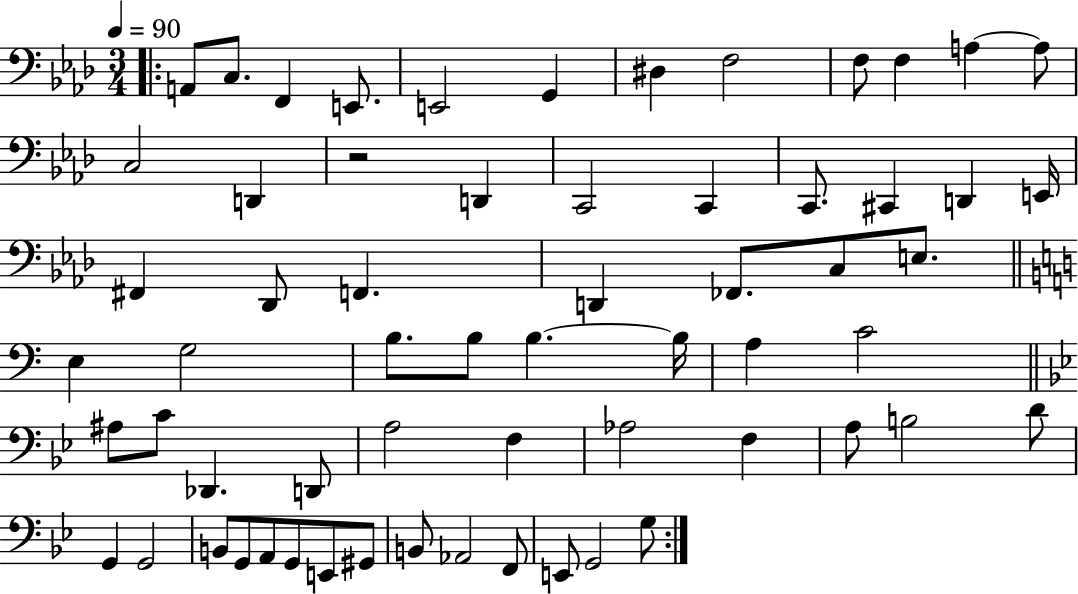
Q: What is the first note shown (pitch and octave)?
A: A2